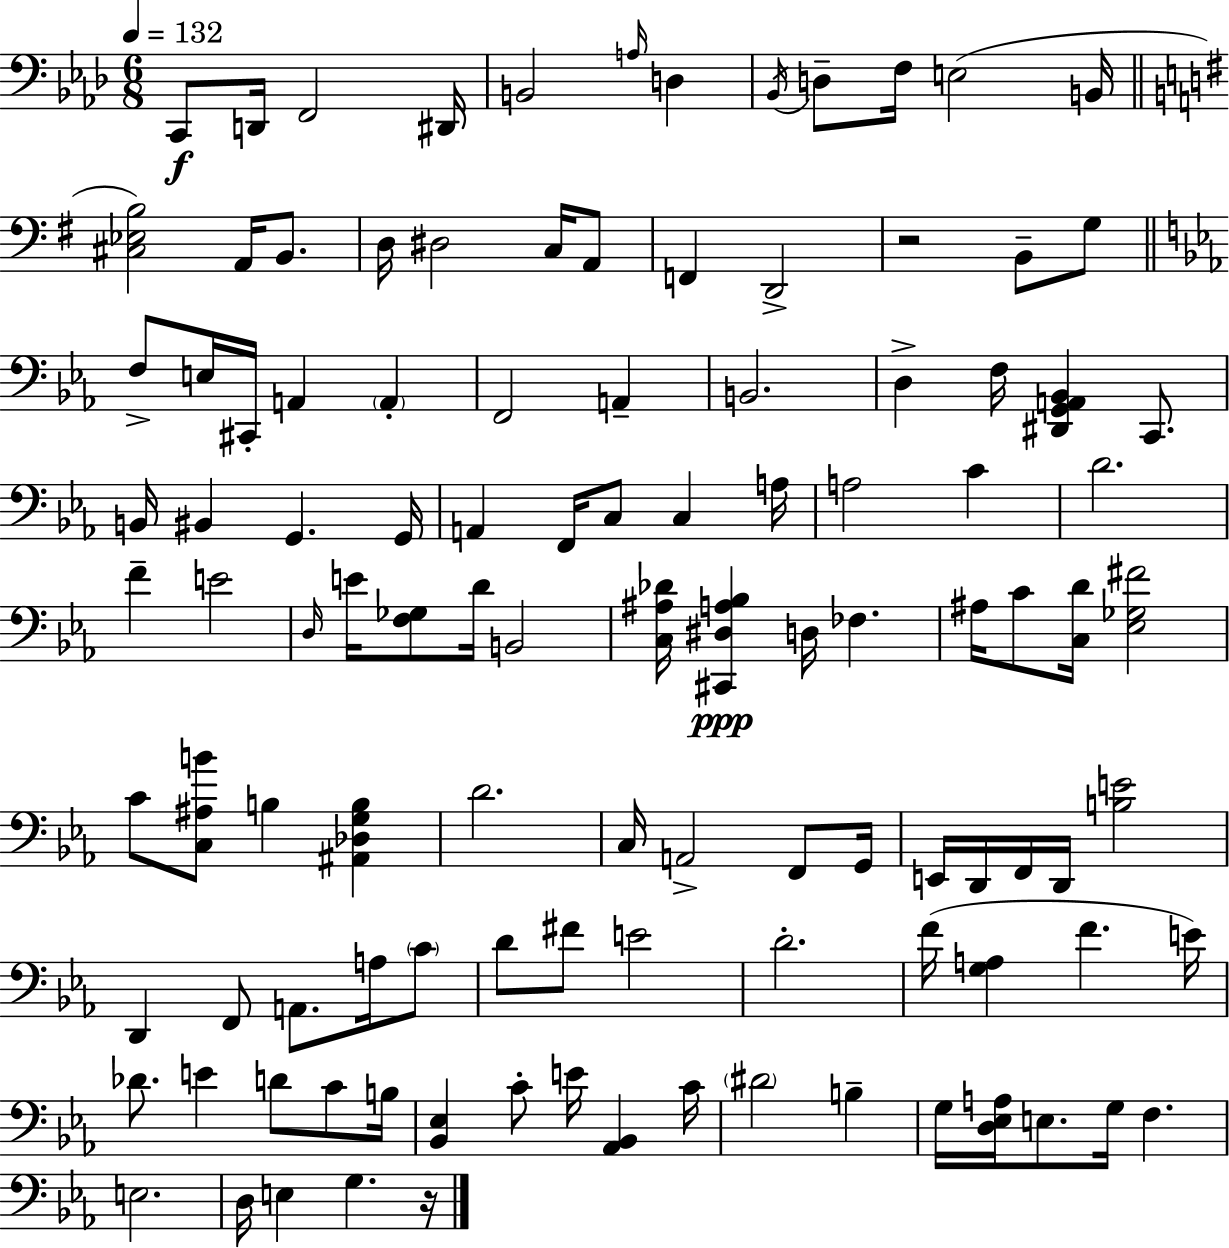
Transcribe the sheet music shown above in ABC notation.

X:1
T:
M:6/8
L:1/8
Q:1/4=132
K:Fm clef=bass
!f!C,, =D,,/2 F,,4 ^D,,/2 | =B,,4 {=A,/2} =D,2 | {/B,,/2} !tenuto!=D, F,/2 (=E,4 =B,,/2 ||
K:Em clef=bass
[^C,_E,B,]4) A,,/2 B,,3/2 | D,/2 ^D,4 C,/2 A,, | =F,,2 !accent!D,,4 | z4 !tenuto!B,, G, ||
K:Eb clef=bass
!accent!F, =E,/2 .^C,,/2 =A,,2 .=A,,2 | F,,4 !tenuto!=A,,2 | =B,,6 | !accent!D,2 F,/2 [^D,,G,,=A,,B,,]2 C,,3/2 |
=B,,/2 ^B,,2 G,,3 G,,/2 | =A,,2 F,,/2 C, C,2 =A,/2 | =A,4 C2 | D6 |
!tenuto!F2 =E4 | {D,/2} =E/2 [F,_G,] D/2 =B,,4 | [C,^A,_D]/2 !ppp![^C,,^D,=A,B,]2 =D,/2 _F,3 | ^A,/2 C [C,D]/2 [E,_G,^F]4 |
C [C,^A,=B] =B,2 [^A,,_D,G,=B,]2 | D6 | C,/2 !accent!=A,,4 F,, G,,/2 | =E,,/2 D,,/2 F,,/2 D,,/2 [=B,=E]4 |
D,,2 F,, =A,,3/2 =A,/2 C | D ^F =E4 | .D6 | (F/2 [G,=A,]2 F3 =E/2) |
_D3/2 =E2 =D C =B,/2 | [B,,E,]2 .C =E/2 [A,,B,,]2 C/2 | ^D4 !tenuto!=B,2 | G,/2 [D,E,=A,]/2 =E,3/2 G,/2 F,3 |
=E,6 | D,/2 =E,2 G,3 z/2 |]